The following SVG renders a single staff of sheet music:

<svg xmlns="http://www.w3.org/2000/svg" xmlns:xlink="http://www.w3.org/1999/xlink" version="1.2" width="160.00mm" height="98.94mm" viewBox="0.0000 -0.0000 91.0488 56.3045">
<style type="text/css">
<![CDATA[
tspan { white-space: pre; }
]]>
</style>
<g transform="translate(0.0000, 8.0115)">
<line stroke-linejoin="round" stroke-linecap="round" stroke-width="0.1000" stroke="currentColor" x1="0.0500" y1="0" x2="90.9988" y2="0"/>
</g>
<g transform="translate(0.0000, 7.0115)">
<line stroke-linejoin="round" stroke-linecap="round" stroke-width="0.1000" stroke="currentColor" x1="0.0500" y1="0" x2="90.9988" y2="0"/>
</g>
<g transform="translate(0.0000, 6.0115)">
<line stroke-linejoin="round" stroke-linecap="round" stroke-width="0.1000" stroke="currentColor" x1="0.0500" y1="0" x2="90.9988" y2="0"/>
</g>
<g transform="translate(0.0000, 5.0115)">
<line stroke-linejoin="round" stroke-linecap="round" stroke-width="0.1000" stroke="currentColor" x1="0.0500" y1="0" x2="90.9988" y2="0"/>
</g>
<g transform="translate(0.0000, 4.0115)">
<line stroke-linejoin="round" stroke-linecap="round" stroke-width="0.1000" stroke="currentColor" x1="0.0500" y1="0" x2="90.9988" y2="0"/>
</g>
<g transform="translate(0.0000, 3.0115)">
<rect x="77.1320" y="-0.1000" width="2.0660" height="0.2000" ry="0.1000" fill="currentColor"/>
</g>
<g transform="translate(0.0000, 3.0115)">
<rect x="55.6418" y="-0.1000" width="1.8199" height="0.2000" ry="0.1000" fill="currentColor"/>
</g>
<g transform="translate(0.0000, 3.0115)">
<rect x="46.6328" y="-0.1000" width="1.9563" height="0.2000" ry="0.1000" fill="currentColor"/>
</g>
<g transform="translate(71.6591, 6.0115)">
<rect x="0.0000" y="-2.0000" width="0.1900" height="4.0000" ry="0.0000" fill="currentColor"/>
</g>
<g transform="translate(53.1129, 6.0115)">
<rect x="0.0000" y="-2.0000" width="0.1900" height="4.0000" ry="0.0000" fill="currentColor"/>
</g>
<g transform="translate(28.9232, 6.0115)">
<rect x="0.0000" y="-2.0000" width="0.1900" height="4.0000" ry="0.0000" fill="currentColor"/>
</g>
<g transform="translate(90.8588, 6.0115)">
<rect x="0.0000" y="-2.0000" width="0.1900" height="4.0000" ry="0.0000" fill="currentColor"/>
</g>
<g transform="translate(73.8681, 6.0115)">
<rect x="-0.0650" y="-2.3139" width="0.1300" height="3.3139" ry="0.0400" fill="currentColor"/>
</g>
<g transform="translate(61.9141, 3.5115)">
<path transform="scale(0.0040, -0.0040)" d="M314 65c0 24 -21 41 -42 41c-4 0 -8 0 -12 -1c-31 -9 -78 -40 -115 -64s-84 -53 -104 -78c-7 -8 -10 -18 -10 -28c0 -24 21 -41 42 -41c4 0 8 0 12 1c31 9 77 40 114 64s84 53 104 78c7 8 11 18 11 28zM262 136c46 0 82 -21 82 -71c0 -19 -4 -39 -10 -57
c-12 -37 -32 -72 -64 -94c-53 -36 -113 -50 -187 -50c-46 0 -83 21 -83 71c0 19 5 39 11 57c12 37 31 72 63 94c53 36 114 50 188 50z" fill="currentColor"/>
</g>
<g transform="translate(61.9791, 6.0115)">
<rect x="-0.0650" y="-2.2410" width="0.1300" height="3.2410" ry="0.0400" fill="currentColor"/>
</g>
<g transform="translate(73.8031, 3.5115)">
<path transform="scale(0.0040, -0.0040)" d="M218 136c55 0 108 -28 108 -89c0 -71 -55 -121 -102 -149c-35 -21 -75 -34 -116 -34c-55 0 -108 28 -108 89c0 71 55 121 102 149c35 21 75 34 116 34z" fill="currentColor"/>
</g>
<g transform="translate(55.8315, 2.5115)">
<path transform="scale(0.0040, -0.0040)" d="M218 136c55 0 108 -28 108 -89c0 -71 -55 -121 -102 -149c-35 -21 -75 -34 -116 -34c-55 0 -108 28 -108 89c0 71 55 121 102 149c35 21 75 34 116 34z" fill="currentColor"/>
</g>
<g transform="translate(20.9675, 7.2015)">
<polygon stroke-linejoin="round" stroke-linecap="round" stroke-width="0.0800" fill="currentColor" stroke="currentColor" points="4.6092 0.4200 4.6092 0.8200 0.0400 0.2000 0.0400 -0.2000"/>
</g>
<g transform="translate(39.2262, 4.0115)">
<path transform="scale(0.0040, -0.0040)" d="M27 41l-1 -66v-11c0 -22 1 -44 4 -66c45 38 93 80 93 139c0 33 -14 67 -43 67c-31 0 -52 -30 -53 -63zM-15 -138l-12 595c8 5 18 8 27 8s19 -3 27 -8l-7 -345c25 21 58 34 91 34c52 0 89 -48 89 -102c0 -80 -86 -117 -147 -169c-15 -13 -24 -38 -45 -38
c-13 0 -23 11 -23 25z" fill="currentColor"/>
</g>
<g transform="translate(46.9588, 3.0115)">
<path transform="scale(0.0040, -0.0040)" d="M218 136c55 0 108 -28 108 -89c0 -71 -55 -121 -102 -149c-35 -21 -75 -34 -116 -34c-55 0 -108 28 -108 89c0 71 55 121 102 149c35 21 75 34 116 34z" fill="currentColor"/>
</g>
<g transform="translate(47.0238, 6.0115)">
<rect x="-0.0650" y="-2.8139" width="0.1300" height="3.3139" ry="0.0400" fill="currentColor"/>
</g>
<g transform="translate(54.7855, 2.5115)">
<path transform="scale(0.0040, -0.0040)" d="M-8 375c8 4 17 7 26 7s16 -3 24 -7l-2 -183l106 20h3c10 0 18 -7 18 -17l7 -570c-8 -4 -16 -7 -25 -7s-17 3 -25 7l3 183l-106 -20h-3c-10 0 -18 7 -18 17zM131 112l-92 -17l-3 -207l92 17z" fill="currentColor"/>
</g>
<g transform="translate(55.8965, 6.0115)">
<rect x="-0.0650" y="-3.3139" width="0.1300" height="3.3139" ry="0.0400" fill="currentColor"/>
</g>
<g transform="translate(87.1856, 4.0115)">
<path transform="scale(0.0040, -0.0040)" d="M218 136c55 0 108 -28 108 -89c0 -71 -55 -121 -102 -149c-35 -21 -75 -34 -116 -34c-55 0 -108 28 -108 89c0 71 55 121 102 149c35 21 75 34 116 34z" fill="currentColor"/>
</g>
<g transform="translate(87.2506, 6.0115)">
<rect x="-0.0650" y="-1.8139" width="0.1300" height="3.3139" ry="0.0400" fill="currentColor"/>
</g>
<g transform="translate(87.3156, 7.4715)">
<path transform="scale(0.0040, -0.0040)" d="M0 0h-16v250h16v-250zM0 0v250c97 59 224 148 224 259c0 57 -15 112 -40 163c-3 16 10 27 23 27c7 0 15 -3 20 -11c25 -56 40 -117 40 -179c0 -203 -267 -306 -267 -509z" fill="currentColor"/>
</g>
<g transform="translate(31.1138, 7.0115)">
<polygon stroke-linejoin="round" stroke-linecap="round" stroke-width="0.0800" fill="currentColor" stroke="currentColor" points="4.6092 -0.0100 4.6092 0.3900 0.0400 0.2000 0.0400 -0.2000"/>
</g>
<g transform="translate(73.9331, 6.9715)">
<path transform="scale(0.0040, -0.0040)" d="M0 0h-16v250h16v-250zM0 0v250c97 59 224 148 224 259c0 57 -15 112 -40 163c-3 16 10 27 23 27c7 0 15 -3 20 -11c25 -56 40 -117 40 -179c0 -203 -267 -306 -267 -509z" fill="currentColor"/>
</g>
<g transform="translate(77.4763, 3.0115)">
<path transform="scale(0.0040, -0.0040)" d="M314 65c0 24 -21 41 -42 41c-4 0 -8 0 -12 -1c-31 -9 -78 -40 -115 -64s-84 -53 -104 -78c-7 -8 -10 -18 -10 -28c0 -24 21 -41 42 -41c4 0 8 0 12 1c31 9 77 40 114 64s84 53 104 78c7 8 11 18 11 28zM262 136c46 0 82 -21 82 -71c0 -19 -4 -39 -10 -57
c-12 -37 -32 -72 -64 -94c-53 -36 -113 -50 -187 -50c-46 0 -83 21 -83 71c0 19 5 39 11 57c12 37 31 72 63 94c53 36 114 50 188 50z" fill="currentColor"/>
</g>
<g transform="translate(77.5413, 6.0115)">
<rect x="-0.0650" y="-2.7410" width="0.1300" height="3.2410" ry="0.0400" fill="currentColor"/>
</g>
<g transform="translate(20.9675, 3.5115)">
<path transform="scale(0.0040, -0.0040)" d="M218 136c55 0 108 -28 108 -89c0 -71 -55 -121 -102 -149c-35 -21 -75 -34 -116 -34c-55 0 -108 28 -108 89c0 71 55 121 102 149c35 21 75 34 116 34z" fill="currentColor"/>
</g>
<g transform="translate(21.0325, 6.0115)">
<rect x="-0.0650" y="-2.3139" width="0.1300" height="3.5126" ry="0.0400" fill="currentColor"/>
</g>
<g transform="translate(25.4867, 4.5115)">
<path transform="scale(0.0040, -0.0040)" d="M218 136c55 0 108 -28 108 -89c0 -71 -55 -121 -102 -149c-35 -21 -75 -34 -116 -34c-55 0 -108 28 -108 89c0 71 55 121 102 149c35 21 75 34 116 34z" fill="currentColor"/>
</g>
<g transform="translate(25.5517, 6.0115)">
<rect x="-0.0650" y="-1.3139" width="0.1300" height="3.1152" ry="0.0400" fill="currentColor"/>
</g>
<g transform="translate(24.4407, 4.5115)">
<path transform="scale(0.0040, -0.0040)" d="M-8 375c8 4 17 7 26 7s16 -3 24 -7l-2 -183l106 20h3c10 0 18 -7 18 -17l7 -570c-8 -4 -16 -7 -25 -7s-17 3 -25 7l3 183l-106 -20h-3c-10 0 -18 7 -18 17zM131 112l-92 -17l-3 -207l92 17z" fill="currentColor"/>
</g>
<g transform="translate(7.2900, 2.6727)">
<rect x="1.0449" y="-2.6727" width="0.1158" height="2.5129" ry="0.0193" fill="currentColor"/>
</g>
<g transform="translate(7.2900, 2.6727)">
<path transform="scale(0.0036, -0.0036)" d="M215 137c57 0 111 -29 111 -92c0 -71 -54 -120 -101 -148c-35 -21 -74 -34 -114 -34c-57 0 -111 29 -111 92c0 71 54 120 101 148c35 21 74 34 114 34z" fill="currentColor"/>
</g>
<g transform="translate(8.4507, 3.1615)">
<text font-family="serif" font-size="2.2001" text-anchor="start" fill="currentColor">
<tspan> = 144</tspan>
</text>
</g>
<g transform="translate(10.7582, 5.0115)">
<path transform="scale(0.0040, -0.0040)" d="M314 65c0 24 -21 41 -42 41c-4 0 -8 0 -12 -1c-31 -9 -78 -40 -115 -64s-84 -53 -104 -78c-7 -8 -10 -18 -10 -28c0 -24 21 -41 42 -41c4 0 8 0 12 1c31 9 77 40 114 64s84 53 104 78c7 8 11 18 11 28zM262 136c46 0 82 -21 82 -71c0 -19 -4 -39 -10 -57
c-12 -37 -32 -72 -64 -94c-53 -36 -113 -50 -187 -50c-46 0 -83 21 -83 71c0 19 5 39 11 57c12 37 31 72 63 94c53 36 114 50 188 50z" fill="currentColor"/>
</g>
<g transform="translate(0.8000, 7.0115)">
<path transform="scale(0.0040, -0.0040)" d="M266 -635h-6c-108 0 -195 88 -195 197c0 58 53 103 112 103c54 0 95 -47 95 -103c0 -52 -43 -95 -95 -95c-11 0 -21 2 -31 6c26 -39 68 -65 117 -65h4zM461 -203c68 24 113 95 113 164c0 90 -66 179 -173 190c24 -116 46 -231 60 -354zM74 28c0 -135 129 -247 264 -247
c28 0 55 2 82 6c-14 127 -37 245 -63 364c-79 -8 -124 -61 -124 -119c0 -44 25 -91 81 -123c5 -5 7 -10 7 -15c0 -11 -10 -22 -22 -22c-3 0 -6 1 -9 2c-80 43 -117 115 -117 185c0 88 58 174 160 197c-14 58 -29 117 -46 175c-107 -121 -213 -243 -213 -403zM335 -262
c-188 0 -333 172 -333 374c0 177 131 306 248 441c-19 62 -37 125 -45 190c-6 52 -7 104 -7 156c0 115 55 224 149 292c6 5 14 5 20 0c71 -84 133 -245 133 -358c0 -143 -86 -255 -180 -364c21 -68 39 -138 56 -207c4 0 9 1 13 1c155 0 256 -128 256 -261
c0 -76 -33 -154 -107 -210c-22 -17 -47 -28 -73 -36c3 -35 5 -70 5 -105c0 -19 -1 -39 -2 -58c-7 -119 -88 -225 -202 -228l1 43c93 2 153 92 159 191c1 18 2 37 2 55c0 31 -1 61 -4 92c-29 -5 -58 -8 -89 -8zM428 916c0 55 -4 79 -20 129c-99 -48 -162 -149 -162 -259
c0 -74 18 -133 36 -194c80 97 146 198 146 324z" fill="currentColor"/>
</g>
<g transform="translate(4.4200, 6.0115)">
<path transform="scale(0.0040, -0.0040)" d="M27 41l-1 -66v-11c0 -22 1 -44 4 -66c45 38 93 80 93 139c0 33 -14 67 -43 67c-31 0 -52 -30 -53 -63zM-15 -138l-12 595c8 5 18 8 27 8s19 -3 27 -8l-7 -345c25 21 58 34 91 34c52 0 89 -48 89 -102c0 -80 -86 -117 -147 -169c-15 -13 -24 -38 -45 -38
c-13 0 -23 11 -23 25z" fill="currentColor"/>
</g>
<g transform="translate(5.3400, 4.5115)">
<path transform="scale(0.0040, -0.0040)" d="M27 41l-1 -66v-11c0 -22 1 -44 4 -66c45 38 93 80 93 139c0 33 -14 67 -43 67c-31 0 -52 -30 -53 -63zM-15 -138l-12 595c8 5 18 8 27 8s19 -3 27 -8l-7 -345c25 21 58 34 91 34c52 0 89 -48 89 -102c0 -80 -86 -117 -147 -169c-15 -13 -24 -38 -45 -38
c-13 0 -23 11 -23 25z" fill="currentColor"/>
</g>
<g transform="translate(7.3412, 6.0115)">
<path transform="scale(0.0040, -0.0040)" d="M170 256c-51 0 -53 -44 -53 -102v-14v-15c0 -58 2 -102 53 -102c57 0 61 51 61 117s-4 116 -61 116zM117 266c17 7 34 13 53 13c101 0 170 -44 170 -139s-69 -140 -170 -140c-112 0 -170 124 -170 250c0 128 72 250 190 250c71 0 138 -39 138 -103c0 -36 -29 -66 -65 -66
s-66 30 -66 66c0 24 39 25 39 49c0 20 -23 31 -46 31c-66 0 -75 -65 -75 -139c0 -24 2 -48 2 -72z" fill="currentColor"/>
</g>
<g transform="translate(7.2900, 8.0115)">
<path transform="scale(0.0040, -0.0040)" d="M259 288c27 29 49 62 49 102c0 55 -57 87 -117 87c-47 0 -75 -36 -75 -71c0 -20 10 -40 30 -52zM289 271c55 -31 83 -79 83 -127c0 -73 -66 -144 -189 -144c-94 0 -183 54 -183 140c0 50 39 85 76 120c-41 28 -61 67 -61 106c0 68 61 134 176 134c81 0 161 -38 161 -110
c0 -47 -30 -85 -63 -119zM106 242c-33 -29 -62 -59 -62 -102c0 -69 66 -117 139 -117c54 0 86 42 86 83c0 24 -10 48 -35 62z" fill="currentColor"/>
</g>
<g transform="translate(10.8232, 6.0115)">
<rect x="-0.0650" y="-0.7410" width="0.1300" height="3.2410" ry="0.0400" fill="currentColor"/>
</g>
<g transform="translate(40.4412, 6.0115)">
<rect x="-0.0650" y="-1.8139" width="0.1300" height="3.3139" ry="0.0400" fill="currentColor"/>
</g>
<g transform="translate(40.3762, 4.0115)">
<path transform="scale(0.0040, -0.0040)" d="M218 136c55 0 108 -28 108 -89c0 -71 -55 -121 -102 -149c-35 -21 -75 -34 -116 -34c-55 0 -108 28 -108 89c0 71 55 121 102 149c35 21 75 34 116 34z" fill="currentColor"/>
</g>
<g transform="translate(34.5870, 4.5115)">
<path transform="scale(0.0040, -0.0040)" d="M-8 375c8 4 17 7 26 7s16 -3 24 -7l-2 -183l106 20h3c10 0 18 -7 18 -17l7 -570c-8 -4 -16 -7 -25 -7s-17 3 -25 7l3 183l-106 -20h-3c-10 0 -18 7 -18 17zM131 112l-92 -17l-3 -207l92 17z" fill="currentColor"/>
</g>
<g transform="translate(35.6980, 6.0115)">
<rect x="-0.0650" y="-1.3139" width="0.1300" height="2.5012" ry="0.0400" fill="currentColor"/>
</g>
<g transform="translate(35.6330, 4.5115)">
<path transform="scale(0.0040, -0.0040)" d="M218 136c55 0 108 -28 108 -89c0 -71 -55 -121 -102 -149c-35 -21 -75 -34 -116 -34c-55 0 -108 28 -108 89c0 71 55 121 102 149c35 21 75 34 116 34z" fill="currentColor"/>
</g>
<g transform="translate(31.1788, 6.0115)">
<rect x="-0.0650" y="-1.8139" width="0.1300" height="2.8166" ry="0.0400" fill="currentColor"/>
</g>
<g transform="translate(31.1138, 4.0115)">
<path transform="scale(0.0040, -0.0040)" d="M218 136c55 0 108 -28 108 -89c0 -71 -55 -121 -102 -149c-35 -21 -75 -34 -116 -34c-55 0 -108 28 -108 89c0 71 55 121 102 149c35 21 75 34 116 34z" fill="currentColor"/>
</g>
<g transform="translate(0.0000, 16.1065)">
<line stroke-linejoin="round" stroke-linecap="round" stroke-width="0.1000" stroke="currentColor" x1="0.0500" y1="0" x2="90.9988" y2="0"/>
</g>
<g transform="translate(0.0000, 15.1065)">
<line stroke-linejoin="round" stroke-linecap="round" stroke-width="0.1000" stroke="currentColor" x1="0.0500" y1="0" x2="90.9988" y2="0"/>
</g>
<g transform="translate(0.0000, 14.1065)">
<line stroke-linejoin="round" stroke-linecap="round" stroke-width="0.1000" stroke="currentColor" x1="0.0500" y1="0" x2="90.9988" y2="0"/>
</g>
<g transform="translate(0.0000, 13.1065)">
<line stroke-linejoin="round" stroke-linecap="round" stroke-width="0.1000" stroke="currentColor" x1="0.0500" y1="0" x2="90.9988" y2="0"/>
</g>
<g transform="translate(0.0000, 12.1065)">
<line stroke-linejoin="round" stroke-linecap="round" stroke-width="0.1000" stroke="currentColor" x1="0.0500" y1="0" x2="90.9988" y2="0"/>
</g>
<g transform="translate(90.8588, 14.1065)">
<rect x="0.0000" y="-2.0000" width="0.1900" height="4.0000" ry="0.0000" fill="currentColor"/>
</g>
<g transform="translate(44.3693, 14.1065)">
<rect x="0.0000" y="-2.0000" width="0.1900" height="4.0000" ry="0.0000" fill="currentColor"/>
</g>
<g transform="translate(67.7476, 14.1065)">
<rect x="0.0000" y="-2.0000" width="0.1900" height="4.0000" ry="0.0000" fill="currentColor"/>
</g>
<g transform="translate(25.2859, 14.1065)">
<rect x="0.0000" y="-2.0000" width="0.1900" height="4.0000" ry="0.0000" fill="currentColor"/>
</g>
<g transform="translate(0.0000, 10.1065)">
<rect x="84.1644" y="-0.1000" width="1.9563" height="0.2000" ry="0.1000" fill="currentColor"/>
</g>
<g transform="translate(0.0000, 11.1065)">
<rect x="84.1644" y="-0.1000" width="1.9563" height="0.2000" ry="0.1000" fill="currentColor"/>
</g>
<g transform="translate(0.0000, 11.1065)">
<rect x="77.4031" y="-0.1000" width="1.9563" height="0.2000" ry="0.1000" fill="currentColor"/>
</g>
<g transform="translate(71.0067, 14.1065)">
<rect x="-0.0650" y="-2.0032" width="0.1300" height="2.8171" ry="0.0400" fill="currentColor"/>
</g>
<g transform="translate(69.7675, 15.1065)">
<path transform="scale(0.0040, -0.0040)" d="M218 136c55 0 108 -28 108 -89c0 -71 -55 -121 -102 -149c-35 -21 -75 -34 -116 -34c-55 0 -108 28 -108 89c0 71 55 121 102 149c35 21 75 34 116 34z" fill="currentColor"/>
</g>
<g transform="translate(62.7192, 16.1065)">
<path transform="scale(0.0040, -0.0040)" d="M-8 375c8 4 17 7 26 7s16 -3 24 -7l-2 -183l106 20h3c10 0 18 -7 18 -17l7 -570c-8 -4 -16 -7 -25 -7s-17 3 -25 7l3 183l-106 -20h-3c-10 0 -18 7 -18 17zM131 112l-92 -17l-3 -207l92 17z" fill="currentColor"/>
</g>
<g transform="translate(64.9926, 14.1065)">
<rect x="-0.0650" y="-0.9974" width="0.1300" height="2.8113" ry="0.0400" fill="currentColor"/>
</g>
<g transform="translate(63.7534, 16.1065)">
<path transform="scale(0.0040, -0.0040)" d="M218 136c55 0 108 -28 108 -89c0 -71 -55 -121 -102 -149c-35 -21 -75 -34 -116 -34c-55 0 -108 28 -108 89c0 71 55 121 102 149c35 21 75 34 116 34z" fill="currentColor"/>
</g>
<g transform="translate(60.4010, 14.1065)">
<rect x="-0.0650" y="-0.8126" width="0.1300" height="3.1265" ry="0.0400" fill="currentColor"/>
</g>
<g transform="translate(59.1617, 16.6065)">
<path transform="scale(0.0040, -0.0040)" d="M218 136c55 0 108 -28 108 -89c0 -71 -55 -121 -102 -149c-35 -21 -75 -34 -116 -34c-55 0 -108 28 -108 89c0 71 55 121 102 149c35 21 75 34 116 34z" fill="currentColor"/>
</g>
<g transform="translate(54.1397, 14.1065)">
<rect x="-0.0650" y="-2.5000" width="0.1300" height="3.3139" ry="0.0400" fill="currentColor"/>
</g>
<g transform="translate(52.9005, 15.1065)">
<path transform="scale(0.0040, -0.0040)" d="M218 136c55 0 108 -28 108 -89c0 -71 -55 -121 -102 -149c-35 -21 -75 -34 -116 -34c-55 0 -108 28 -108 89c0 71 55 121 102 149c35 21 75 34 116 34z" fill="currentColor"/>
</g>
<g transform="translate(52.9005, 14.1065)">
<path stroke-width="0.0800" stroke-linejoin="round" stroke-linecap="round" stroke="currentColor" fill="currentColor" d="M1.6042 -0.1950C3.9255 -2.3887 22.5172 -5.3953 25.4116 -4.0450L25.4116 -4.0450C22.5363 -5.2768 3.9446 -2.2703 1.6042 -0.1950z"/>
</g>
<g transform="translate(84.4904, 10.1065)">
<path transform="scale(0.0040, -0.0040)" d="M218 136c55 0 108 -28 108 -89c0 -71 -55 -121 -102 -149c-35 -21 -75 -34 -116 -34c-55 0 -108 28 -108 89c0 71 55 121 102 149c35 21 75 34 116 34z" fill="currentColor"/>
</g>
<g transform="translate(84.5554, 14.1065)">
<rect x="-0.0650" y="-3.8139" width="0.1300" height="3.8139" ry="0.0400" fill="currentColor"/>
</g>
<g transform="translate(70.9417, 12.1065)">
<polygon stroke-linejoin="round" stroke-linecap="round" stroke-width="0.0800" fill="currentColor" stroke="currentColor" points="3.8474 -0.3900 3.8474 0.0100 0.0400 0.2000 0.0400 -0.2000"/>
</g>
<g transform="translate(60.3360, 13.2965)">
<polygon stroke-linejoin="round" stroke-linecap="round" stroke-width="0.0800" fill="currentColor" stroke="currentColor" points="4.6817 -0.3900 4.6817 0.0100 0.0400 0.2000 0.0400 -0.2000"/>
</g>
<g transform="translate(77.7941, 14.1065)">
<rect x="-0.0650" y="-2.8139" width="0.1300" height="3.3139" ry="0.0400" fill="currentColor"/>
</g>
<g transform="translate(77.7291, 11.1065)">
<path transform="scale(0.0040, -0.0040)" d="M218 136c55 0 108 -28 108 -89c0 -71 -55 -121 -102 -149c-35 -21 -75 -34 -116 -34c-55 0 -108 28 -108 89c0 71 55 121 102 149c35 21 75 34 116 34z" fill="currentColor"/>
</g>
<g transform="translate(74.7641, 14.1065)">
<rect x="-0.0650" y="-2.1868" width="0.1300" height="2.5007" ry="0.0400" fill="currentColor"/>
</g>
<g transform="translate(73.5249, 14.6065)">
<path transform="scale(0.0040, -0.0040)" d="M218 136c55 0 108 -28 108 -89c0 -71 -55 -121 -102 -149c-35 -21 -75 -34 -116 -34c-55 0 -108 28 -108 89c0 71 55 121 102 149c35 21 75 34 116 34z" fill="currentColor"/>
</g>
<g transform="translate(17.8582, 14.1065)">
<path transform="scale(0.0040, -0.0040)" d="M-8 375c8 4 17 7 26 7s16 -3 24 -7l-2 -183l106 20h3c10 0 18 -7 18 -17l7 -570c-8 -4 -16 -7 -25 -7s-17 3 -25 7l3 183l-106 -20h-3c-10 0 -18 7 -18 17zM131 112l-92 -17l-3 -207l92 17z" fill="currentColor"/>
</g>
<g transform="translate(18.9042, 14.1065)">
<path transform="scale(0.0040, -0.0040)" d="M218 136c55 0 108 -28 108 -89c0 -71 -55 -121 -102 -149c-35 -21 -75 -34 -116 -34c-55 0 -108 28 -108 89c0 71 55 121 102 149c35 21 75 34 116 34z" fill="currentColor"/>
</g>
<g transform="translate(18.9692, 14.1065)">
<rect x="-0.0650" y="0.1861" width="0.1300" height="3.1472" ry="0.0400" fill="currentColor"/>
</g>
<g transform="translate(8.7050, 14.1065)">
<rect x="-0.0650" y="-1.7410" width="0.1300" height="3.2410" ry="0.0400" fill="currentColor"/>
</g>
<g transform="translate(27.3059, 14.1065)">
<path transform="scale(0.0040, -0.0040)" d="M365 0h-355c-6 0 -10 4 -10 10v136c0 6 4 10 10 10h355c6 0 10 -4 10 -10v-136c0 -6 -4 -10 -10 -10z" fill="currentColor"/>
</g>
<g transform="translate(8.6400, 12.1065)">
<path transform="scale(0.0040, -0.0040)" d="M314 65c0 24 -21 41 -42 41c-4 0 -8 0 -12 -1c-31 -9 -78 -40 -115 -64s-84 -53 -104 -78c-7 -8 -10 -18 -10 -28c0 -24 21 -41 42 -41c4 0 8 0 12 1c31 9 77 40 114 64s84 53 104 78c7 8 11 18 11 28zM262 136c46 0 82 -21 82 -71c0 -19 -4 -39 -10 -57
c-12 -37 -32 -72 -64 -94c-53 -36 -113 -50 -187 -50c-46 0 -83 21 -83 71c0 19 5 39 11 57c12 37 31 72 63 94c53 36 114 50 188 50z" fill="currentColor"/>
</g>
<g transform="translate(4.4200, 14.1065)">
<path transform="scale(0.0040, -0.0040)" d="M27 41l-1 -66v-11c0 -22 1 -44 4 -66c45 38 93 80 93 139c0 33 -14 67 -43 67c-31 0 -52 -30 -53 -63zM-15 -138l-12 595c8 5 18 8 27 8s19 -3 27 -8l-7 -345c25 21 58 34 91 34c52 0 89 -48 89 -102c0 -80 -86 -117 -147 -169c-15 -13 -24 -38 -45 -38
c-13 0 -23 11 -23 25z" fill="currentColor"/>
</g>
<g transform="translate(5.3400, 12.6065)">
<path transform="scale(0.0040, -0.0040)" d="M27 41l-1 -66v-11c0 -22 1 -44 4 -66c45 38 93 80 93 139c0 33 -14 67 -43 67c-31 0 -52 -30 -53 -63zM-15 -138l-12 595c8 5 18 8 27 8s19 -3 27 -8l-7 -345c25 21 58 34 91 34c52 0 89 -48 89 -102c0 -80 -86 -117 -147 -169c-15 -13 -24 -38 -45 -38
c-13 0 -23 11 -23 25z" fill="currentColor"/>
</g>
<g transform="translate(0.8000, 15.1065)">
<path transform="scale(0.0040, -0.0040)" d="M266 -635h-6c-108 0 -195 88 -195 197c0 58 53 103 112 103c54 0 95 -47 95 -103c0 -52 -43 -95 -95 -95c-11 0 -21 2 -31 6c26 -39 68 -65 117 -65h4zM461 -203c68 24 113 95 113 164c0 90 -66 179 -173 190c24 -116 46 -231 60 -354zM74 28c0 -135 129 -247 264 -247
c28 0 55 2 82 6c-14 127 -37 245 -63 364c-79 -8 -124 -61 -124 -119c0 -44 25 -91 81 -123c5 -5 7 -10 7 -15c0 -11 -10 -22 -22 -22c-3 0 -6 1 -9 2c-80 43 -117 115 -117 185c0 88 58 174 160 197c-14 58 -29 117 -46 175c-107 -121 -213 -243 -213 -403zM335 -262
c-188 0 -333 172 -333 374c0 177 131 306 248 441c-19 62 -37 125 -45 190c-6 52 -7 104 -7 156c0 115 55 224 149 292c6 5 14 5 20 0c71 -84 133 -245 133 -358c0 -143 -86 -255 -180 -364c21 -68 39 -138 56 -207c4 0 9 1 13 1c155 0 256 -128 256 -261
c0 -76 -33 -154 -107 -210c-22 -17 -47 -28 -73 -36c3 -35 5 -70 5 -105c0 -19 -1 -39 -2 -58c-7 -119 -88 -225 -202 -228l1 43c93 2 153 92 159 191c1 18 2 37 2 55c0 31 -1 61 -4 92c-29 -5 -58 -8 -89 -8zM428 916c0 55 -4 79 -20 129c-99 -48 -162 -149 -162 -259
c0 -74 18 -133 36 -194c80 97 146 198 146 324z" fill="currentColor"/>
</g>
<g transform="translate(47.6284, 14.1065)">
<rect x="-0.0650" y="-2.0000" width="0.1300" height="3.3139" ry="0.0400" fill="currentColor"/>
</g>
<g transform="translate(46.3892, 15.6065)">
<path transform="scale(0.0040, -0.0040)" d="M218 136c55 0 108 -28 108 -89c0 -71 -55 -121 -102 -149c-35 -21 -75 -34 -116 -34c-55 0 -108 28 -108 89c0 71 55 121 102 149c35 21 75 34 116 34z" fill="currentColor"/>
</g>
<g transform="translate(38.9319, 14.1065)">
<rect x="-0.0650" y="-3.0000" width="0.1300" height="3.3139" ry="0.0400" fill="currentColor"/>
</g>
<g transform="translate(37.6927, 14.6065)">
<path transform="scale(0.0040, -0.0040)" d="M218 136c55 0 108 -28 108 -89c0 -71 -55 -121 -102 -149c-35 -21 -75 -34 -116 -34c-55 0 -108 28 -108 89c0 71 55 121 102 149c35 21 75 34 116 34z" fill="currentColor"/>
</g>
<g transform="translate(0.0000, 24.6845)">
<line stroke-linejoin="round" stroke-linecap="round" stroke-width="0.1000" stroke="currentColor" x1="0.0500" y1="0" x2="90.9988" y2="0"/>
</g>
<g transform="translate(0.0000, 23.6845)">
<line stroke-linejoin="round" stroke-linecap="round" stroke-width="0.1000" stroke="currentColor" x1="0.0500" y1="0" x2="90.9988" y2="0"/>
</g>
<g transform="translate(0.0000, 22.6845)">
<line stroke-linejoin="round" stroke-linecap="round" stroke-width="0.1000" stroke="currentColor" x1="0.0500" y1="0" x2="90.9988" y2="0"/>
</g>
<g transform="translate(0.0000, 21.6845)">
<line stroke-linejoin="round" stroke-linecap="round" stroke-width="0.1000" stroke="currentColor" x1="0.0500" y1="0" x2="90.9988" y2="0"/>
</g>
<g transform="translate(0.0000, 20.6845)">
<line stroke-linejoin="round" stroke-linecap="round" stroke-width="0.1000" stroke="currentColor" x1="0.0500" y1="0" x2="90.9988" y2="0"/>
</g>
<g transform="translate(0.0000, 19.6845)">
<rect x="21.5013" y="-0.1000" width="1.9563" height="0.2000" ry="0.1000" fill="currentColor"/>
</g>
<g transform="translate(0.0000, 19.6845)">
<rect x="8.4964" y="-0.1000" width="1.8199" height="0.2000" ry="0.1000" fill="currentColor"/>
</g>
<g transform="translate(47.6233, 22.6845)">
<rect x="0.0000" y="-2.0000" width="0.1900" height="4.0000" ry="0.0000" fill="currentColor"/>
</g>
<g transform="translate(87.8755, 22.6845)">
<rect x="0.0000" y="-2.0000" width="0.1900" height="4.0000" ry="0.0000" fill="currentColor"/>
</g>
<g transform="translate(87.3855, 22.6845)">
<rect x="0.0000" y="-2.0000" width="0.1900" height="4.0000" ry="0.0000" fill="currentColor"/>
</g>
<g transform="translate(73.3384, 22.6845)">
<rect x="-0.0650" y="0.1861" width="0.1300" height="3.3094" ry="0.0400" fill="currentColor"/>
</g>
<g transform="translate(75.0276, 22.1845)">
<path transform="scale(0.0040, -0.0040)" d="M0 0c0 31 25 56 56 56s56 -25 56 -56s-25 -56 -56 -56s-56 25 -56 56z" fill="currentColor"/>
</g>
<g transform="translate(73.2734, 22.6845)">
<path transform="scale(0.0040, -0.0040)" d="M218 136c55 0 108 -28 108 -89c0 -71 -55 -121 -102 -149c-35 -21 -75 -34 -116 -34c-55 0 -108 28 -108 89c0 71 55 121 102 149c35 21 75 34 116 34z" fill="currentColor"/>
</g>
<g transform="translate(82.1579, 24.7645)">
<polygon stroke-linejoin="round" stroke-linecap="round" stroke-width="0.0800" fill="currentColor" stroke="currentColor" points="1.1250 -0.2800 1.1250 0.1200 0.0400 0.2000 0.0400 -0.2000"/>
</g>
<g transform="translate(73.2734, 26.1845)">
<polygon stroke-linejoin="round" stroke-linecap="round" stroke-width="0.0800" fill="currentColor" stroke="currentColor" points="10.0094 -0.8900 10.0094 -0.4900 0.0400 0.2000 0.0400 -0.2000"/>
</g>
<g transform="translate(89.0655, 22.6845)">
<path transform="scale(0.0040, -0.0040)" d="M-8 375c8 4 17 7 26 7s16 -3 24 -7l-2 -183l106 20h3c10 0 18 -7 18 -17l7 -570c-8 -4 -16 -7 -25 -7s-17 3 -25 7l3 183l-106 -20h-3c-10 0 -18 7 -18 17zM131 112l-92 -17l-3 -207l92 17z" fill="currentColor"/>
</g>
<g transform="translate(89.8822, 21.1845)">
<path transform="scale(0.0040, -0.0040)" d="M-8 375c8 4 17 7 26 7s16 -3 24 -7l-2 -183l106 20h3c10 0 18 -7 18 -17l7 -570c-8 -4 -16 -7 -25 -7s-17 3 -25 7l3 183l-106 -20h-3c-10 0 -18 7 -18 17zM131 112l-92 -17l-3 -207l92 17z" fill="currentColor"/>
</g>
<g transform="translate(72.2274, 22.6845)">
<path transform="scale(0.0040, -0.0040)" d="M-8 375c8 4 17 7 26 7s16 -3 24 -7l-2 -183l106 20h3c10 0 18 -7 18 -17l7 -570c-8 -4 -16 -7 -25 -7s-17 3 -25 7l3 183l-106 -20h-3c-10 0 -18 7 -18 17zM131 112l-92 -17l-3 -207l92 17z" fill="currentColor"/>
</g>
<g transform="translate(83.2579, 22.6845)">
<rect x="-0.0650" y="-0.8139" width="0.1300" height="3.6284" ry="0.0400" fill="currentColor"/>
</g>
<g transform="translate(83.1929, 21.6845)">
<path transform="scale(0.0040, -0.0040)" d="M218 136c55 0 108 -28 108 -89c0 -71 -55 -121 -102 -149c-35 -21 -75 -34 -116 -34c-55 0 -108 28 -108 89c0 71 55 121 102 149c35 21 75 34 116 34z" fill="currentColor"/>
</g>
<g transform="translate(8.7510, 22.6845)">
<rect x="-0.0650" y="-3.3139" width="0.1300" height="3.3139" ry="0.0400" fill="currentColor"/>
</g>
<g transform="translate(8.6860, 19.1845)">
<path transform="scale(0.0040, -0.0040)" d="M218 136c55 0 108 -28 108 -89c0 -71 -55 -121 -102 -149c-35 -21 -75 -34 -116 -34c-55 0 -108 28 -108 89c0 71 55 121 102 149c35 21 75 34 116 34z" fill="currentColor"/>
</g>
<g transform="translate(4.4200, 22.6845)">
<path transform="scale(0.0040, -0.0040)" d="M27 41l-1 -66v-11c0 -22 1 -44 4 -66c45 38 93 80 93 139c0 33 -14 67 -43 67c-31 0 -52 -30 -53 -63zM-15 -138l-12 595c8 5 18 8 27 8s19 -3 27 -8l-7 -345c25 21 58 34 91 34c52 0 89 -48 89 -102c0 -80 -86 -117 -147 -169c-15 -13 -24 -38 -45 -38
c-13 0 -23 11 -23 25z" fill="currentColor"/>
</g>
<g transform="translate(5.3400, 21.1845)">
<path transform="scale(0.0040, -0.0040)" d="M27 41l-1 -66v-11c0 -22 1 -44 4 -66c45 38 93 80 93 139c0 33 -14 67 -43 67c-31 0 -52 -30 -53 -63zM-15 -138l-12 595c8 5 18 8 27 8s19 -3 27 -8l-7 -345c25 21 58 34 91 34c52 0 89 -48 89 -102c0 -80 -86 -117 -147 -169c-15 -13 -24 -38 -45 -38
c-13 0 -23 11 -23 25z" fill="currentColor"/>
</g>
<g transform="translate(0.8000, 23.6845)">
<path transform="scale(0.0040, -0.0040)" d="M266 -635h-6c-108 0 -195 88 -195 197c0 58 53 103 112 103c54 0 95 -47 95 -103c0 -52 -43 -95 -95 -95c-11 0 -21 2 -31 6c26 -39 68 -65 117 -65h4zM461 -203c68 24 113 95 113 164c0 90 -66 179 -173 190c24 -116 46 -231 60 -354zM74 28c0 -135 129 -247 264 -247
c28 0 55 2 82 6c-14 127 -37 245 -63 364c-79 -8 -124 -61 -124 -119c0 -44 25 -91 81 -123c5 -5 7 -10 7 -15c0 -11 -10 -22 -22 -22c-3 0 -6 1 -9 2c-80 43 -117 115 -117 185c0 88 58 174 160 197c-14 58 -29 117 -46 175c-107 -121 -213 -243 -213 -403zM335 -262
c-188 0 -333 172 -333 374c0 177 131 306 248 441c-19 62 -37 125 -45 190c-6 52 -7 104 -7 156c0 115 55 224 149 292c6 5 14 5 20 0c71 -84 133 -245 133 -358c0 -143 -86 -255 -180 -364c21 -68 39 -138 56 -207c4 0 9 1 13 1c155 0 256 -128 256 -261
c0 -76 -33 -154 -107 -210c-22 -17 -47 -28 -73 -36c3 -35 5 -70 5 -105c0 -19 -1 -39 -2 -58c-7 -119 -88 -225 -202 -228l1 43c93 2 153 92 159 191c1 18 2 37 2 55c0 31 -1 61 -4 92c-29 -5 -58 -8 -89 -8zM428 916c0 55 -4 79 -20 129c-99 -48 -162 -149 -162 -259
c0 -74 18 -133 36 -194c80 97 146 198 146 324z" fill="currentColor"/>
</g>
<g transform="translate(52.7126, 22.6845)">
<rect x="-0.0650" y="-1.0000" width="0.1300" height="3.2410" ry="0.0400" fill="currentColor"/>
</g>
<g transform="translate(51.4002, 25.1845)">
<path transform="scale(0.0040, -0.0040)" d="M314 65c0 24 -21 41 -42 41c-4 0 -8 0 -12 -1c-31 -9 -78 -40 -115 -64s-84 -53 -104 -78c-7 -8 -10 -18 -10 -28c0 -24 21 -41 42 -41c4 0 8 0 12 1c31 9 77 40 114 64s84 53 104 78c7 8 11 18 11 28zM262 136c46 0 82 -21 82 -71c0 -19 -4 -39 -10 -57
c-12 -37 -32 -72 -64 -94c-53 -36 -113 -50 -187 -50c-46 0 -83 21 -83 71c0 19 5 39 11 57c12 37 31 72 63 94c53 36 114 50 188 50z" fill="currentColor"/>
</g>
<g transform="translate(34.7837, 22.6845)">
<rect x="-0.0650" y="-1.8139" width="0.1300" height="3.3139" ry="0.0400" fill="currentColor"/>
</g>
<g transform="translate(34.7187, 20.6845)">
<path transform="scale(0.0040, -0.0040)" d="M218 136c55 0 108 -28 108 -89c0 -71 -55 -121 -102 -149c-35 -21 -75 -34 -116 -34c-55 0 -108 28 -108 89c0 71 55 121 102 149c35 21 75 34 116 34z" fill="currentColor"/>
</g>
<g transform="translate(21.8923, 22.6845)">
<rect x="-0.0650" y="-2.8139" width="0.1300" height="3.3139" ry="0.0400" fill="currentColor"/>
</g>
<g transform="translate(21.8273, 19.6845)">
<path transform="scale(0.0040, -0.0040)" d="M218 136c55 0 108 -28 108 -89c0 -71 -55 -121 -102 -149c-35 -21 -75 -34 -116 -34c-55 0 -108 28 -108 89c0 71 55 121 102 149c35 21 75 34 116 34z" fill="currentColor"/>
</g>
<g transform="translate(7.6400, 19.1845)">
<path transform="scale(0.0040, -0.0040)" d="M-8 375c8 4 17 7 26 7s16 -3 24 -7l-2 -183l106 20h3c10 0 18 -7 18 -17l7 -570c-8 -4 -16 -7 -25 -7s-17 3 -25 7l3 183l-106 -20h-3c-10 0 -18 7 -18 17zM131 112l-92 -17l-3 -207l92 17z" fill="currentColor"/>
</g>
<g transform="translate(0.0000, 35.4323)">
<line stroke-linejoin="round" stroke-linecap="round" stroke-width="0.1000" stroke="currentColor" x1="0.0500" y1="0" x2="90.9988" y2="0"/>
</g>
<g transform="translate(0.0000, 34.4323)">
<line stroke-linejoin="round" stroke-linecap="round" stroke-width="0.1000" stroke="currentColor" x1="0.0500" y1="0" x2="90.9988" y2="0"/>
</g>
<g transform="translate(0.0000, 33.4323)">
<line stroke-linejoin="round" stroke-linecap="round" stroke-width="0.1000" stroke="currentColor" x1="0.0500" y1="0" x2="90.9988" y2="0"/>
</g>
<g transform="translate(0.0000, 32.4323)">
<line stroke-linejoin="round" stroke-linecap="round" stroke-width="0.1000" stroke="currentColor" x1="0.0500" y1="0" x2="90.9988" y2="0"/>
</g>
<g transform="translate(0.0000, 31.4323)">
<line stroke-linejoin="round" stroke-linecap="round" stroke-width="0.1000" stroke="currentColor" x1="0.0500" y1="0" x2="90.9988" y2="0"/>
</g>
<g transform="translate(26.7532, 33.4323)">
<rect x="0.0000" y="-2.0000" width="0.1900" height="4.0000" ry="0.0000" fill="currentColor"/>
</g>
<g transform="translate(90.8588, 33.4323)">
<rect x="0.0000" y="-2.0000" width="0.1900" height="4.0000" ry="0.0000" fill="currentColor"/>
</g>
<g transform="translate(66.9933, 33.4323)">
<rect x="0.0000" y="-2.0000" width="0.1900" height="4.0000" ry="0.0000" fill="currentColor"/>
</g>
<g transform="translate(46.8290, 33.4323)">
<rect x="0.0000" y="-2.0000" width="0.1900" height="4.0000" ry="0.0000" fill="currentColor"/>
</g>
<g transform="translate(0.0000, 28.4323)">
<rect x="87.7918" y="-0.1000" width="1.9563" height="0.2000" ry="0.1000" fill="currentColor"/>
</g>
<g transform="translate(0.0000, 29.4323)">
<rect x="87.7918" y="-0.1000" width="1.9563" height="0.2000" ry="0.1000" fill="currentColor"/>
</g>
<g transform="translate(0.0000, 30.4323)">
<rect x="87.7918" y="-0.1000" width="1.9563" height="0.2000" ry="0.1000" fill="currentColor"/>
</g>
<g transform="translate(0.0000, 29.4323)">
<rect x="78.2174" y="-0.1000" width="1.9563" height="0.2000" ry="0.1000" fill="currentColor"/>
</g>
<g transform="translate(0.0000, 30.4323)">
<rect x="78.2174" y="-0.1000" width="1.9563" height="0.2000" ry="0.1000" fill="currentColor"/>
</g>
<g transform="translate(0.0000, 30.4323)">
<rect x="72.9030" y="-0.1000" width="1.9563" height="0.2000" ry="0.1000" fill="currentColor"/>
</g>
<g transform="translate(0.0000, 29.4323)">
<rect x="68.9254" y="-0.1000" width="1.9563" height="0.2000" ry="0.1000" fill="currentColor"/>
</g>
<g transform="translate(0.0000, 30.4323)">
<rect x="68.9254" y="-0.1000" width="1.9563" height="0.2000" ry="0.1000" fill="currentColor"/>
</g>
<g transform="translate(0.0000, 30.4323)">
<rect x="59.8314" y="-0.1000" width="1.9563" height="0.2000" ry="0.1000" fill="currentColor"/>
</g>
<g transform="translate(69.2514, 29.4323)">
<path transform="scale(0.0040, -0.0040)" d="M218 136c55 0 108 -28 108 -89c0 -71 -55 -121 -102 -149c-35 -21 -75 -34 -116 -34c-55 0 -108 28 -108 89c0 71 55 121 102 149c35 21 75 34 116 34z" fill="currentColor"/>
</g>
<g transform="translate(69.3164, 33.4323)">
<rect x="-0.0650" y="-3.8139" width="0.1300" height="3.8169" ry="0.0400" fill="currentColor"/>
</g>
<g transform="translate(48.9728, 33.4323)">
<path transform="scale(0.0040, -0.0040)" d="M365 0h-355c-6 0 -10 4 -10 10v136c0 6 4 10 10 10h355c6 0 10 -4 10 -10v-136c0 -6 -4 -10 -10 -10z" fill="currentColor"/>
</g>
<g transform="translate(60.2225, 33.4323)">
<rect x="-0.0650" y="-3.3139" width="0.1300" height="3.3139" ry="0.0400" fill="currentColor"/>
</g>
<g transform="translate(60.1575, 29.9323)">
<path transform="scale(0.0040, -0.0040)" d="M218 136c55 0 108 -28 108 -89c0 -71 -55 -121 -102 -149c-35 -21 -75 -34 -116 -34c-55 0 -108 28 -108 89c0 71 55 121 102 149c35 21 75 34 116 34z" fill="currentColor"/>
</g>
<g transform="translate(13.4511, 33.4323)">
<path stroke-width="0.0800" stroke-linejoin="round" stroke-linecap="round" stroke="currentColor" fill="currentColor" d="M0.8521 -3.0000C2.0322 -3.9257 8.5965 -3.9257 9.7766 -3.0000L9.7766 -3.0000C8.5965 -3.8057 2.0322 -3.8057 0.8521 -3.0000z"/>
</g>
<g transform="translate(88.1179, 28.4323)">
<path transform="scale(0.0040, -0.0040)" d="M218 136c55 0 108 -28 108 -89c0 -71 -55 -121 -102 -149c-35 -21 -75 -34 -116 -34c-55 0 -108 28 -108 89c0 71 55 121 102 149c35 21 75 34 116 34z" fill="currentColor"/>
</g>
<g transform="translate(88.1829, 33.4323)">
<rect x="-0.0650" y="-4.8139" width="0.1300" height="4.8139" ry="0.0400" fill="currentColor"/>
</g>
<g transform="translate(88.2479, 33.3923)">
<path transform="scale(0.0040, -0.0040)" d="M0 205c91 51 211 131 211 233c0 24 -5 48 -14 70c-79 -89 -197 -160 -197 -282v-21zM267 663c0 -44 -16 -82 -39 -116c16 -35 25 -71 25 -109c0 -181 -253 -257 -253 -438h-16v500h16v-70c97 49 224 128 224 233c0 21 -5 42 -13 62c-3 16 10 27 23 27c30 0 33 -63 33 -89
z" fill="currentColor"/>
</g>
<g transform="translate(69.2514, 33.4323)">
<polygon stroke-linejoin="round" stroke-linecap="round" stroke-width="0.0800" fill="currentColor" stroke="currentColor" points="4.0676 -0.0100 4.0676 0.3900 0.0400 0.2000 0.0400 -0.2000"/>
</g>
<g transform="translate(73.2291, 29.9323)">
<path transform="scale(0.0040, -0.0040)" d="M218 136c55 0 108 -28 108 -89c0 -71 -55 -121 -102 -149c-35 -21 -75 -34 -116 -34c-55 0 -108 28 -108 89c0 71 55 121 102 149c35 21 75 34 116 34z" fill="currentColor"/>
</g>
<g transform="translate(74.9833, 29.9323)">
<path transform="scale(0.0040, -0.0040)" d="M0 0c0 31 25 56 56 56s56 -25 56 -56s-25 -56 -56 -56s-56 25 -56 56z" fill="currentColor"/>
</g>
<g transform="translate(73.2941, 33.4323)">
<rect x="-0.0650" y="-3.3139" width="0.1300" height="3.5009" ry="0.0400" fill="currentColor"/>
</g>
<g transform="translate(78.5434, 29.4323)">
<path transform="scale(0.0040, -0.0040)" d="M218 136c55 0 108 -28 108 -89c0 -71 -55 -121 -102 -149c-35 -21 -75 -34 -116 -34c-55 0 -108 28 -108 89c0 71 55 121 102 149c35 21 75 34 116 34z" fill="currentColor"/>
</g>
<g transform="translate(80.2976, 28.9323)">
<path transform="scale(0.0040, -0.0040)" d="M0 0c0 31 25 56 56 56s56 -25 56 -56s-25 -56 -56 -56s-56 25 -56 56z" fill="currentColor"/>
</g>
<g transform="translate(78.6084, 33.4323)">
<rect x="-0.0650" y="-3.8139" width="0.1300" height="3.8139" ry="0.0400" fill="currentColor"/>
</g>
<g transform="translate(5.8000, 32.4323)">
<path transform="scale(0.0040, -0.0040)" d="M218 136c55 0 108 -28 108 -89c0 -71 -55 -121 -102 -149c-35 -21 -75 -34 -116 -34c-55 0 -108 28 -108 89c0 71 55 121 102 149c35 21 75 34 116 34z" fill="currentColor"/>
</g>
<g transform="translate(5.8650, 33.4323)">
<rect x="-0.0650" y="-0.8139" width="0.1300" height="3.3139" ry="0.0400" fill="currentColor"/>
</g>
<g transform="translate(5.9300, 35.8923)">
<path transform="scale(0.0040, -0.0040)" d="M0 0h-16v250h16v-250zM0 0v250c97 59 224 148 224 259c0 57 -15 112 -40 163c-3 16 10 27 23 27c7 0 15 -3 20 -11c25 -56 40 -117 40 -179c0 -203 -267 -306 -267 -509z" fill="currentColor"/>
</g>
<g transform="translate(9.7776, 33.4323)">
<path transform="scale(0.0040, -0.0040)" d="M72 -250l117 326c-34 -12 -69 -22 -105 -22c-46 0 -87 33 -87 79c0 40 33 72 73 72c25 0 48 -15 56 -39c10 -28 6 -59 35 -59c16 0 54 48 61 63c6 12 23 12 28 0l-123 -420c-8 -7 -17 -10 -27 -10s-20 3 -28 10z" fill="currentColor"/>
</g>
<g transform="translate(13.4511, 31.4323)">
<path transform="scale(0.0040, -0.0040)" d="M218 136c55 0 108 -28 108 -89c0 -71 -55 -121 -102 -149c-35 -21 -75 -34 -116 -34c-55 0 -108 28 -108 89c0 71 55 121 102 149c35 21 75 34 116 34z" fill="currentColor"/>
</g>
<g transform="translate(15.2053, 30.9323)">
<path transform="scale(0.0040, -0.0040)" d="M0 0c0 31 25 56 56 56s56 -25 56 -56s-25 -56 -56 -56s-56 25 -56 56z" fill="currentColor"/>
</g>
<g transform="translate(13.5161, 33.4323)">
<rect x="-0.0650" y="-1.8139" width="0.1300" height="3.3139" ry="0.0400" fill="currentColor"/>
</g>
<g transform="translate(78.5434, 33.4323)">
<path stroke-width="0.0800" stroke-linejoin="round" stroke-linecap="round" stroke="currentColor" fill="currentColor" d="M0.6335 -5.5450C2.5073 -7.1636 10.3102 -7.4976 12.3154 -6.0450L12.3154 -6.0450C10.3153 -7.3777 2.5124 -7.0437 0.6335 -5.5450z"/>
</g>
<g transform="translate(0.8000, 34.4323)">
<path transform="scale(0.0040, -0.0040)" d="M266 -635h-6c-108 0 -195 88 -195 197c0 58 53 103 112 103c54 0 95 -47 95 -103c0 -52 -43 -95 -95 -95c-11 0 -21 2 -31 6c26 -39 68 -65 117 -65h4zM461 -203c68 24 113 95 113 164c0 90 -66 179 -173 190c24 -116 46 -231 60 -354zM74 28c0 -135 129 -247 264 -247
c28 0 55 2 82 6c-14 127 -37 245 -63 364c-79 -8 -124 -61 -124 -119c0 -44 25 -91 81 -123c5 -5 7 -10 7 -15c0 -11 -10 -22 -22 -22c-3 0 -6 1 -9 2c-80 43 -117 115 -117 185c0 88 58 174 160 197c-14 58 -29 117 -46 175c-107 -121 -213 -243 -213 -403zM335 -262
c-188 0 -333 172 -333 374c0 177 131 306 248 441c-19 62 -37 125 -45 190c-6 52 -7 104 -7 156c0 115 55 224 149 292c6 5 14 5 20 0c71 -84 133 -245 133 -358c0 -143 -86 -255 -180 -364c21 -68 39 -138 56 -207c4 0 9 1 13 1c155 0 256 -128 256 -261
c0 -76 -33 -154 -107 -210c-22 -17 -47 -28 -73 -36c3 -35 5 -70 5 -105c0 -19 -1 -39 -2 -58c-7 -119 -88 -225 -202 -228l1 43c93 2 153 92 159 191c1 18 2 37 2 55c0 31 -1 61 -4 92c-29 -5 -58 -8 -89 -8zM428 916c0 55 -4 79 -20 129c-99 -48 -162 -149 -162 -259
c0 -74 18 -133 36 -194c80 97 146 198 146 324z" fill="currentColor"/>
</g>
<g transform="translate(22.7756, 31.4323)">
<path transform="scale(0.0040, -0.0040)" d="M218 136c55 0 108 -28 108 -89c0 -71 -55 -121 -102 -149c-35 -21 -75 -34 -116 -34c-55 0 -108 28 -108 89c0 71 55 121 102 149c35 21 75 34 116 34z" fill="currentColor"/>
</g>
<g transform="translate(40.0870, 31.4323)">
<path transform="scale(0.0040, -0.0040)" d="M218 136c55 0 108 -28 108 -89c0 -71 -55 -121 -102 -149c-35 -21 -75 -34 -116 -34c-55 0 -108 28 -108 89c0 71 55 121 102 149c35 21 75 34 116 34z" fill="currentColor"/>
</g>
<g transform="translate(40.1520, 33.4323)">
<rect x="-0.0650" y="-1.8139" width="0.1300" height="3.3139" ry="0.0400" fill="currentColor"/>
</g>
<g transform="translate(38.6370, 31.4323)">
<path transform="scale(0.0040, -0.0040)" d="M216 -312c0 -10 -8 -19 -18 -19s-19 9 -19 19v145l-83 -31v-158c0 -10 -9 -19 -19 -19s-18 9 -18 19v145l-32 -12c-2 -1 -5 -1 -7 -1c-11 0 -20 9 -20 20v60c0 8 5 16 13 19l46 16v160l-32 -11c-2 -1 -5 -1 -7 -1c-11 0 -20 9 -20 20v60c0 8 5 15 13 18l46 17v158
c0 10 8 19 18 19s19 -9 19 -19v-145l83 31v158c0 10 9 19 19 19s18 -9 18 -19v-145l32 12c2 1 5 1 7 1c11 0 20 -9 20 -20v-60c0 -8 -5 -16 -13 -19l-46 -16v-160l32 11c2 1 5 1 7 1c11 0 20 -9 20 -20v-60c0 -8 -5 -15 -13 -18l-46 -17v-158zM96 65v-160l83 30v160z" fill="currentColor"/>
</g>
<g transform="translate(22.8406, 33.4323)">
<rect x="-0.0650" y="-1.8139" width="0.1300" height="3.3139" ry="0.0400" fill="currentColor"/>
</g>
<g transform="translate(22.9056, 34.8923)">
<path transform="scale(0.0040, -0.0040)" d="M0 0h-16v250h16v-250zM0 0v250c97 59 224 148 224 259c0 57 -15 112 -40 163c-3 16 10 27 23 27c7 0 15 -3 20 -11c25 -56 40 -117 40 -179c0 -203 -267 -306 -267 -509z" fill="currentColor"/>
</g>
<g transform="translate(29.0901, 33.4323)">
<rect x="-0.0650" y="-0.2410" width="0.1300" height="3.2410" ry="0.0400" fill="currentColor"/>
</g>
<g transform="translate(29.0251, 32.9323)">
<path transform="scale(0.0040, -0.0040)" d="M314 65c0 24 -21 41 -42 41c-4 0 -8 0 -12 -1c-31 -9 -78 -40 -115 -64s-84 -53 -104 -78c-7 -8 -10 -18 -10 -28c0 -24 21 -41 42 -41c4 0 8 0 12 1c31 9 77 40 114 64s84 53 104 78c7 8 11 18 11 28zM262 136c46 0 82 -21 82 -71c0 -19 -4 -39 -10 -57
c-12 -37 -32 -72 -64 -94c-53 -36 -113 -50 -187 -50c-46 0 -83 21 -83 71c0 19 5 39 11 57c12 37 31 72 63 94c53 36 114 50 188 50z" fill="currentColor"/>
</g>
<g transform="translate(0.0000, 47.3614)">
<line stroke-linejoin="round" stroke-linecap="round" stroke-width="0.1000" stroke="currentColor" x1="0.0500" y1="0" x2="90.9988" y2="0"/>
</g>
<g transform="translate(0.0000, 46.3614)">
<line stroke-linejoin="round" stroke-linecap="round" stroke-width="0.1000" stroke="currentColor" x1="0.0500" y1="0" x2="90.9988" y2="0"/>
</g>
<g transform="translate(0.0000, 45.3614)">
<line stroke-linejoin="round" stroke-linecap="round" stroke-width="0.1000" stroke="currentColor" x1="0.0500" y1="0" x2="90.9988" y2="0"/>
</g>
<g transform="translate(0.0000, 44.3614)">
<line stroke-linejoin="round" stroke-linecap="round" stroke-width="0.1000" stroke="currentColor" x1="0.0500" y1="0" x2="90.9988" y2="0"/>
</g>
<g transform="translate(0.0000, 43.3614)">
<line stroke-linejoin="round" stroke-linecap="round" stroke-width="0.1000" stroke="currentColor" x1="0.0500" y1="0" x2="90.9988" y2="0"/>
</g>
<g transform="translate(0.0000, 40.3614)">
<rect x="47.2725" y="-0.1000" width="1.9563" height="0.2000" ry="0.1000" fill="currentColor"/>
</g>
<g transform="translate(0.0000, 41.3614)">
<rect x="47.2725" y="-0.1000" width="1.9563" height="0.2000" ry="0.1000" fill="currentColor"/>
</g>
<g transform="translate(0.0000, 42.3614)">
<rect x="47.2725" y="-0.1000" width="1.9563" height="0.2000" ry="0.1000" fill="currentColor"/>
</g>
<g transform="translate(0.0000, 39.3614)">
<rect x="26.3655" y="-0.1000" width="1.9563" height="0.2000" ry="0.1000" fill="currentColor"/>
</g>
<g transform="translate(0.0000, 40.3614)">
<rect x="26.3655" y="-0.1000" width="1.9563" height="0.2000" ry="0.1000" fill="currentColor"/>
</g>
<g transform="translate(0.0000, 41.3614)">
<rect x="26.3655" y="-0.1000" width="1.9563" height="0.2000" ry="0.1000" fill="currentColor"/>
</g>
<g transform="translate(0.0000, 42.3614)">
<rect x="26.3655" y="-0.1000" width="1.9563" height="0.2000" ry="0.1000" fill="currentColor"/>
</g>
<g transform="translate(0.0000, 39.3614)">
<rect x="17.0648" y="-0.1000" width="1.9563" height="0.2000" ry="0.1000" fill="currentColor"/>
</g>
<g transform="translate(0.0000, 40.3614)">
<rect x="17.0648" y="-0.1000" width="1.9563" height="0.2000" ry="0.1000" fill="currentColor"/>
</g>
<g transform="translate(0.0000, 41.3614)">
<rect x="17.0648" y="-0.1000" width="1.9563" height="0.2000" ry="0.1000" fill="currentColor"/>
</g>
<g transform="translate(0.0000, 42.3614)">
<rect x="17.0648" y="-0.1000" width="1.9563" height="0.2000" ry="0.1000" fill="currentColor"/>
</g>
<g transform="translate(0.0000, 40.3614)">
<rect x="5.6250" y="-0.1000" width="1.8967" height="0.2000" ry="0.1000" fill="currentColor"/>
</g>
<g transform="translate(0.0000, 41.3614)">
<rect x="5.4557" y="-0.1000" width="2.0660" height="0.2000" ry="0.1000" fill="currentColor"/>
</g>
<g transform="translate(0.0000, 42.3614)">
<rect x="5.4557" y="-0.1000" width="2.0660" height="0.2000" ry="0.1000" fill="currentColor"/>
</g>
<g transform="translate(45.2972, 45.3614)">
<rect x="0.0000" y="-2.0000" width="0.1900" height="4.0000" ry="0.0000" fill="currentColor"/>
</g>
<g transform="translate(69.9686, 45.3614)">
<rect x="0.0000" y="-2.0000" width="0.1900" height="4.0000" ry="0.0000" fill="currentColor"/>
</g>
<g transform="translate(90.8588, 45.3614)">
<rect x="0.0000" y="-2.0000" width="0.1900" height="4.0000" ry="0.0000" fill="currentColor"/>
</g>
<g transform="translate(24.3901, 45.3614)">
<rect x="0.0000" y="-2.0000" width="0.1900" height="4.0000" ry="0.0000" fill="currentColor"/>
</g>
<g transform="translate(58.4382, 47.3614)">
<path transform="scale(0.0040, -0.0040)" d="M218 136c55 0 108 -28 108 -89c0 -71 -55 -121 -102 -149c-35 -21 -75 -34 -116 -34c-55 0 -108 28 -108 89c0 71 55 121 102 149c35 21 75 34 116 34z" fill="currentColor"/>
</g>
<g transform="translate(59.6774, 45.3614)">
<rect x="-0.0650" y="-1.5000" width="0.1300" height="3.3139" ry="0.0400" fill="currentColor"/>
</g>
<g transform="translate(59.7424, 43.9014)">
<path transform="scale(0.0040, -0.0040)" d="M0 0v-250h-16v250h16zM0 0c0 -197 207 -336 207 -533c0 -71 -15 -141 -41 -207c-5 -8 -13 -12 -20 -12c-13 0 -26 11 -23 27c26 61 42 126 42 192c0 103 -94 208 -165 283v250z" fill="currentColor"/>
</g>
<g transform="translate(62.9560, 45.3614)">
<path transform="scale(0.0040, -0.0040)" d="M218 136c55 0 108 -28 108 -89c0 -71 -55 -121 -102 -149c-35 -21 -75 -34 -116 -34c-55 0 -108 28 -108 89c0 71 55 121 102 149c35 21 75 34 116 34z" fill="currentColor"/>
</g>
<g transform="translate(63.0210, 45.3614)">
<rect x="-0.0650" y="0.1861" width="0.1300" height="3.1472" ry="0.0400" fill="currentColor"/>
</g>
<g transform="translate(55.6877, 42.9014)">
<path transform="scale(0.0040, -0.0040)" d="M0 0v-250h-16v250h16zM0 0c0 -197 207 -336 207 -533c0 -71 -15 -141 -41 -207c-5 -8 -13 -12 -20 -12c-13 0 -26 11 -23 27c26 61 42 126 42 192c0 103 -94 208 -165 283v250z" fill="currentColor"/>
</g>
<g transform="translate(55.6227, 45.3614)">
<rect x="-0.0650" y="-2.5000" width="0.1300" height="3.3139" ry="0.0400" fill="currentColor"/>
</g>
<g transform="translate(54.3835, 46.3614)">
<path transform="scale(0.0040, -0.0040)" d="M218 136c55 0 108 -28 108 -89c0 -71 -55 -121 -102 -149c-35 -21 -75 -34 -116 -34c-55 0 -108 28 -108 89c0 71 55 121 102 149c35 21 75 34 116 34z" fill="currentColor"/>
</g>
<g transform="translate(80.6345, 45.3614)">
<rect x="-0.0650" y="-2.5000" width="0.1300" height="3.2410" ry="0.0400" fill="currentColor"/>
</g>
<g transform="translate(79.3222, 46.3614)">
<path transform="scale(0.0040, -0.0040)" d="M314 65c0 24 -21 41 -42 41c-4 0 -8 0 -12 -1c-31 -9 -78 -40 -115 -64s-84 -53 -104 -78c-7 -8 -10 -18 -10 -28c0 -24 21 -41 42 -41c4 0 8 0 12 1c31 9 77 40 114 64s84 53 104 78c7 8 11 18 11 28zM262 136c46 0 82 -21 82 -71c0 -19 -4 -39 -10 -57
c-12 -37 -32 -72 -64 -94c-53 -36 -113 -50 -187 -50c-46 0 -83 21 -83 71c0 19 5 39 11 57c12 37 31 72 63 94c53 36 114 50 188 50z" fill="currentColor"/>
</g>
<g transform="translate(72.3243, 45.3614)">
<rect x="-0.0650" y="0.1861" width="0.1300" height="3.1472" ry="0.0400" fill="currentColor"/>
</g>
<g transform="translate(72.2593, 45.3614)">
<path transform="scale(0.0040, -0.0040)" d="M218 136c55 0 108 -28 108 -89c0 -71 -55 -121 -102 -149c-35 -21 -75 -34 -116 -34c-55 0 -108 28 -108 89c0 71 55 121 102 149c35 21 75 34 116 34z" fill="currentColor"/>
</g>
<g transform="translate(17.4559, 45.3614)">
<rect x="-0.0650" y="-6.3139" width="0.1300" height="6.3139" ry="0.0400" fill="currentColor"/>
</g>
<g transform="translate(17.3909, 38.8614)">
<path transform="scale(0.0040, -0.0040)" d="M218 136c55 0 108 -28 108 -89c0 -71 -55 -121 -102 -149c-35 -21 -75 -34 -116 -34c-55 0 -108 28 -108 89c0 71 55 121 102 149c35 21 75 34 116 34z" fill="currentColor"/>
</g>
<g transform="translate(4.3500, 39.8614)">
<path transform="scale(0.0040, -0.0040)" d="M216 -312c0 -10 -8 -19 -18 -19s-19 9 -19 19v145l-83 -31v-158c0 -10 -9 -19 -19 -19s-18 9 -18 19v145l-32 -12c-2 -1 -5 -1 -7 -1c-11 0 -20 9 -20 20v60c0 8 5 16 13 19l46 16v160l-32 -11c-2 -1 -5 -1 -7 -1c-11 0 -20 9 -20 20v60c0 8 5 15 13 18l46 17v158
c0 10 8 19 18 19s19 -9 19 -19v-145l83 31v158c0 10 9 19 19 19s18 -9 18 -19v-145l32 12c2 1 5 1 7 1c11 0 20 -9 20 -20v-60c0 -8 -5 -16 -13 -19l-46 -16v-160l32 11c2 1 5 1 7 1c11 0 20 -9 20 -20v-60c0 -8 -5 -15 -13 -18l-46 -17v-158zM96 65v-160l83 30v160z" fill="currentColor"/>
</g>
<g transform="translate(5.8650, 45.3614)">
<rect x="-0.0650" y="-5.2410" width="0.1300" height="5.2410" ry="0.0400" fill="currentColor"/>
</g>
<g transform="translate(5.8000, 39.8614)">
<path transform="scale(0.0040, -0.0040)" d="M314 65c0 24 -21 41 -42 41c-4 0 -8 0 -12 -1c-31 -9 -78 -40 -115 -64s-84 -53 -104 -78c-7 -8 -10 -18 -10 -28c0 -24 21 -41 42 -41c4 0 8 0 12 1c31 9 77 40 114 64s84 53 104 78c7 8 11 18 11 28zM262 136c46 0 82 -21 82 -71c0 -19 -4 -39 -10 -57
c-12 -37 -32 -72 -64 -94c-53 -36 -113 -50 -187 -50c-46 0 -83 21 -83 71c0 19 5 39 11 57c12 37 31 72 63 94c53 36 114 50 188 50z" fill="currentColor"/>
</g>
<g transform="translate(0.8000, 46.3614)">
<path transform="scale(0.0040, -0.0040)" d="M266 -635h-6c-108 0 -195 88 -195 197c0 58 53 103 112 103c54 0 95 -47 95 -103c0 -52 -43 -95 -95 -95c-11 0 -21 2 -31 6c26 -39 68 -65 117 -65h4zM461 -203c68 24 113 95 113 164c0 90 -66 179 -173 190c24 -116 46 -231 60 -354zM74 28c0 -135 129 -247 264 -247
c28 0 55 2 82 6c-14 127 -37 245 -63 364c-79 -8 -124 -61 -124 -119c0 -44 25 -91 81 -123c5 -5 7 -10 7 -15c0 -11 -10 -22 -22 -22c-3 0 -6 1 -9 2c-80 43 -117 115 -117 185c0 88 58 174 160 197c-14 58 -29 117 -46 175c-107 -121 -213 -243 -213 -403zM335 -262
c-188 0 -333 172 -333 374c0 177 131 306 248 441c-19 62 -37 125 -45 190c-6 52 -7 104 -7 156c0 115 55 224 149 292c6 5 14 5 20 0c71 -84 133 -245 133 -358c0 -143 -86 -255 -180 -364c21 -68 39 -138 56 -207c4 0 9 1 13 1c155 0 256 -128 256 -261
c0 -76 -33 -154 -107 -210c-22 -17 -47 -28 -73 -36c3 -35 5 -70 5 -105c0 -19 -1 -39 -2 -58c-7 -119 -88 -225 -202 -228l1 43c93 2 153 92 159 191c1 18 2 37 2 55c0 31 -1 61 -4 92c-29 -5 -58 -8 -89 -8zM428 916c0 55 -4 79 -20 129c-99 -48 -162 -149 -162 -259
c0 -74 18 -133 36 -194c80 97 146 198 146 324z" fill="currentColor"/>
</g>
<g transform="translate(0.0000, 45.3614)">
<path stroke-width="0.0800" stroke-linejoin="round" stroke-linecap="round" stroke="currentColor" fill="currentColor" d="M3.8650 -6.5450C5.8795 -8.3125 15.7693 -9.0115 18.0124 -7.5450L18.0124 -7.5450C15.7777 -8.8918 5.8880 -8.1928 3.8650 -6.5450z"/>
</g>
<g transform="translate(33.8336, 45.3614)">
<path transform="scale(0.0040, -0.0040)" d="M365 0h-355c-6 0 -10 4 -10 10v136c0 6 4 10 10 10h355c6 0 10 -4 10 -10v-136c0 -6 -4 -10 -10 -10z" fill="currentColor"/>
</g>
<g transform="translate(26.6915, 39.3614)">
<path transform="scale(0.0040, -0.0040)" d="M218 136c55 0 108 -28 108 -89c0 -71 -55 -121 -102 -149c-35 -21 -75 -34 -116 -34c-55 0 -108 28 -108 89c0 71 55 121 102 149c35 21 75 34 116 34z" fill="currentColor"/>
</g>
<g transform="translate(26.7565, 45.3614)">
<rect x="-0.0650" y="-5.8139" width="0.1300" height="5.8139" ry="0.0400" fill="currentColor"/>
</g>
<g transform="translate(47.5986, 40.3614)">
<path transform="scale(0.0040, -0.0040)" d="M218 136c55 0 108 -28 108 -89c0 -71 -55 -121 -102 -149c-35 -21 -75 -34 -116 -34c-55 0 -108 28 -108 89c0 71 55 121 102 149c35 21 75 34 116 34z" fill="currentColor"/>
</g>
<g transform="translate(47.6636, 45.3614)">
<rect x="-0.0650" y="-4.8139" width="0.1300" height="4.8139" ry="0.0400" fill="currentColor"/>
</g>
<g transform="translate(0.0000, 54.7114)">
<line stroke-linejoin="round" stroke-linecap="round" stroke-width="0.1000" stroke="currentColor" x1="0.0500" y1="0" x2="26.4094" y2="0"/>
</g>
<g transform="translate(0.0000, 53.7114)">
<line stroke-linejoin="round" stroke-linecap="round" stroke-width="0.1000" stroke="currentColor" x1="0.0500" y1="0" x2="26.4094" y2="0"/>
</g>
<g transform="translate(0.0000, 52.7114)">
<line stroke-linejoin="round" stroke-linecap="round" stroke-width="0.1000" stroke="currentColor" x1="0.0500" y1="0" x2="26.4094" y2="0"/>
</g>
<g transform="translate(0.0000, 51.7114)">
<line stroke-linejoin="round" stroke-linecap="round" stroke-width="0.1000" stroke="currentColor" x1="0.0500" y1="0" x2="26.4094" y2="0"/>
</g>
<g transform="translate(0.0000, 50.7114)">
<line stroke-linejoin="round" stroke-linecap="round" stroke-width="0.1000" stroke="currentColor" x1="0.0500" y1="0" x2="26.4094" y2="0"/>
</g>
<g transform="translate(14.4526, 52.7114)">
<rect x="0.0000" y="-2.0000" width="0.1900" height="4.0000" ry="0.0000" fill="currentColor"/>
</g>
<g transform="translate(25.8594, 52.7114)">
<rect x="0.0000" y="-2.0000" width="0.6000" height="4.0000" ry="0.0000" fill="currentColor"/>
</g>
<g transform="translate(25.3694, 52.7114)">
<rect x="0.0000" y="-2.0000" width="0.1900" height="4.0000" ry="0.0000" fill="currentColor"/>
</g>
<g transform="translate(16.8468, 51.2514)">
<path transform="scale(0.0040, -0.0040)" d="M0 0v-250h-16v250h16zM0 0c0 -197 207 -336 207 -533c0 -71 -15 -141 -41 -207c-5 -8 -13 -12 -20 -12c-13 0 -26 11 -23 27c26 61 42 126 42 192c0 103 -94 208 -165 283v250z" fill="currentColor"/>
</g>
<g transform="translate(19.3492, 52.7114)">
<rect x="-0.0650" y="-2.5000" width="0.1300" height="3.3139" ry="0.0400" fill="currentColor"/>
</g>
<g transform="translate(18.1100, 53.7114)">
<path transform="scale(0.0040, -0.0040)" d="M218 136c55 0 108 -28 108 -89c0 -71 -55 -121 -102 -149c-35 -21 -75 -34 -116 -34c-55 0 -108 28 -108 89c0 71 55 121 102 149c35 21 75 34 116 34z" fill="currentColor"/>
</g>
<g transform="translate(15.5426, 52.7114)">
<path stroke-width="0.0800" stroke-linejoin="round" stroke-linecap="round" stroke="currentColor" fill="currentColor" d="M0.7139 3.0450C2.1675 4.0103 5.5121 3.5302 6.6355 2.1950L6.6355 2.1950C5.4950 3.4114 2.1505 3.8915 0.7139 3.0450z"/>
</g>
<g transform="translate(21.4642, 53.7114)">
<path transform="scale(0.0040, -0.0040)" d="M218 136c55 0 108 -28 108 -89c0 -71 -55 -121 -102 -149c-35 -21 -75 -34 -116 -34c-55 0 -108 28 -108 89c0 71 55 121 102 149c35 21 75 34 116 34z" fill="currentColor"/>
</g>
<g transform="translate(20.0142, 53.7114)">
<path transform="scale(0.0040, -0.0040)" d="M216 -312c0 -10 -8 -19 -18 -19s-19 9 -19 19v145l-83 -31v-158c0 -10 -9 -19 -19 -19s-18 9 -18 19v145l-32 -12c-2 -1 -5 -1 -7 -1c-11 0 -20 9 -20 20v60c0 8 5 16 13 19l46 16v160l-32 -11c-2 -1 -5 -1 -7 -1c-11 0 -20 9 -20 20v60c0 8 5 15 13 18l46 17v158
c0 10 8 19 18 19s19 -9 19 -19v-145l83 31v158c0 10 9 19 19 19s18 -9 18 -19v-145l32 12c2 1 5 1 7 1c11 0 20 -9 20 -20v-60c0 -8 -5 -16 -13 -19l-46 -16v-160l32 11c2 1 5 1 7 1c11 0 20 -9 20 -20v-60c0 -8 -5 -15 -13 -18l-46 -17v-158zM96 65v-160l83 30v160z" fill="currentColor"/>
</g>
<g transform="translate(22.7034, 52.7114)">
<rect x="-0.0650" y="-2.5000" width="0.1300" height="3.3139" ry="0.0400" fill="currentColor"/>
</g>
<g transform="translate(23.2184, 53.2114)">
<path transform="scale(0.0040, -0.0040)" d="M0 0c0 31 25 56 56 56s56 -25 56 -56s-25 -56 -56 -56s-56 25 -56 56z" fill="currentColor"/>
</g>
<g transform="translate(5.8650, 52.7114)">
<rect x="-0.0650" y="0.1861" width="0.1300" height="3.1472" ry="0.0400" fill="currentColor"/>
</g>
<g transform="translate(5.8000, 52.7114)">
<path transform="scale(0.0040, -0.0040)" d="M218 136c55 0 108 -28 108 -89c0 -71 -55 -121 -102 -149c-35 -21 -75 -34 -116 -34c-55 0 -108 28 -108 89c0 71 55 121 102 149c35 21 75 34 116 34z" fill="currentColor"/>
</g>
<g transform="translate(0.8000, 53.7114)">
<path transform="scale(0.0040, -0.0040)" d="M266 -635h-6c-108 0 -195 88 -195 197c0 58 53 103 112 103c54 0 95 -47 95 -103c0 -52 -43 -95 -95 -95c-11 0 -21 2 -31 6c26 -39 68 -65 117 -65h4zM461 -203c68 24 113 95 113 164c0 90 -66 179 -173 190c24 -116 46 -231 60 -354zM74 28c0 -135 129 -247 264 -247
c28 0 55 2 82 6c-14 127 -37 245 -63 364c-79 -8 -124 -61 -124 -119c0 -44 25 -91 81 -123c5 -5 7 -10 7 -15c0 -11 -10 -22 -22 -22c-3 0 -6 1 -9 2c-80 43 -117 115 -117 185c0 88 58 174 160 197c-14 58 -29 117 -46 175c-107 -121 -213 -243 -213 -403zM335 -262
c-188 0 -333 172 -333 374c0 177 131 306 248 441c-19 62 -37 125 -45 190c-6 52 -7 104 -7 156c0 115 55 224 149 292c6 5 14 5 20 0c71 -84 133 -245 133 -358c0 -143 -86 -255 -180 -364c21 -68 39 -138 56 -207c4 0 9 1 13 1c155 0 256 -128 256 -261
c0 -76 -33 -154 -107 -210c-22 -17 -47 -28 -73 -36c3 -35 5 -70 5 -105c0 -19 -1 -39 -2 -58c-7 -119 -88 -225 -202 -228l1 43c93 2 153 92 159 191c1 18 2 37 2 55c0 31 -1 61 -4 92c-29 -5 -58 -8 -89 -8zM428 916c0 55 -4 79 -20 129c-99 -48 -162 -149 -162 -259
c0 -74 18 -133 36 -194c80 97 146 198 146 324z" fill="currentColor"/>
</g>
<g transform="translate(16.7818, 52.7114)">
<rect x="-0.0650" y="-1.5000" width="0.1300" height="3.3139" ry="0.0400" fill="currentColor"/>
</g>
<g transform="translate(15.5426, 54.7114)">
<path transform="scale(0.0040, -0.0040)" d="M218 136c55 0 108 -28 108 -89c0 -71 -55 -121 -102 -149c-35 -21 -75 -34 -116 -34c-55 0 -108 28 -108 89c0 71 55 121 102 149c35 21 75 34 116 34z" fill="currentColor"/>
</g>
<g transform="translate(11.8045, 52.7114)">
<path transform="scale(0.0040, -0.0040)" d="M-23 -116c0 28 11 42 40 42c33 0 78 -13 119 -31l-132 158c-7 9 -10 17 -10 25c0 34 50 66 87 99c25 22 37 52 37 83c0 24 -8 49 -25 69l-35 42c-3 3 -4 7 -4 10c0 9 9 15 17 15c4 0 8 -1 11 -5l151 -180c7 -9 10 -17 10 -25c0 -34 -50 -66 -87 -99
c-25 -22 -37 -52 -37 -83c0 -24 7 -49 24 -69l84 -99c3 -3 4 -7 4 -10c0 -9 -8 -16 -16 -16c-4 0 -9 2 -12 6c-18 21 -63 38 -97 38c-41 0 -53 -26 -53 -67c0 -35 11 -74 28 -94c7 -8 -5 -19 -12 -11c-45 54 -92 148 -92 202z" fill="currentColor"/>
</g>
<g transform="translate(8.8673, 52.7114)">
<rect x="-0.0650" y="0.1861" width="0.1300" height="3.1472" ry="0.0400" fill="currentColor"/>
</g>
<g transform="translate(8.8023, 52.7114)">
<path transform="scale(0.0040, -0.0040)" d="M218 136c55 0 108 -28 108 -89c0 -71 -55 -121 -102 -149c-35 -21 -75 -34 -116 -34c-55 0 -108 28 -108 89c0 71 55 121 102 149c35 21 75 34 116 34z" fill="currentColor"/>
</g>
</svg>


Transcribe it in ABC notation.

X:1
T:
M:6/8
L:1/8
Q:1/4=144
K:Bb
d4 g =e | f =e _f2 a2 | =b2 g4 | g a4 f |
f4 =B2 | z4 A2 | F2 (G2 D =E | G A a2) c'2 |
=b2 a2 f2 | D4 =B3/2 d/2 ||
K:C
d z f3- f | c4 ^f2 | z4 b2 | c' b3/2 (c'3 e'/2 |
^f'4 a'2) | g'2 z4 | e'2 G E B2 | B2 G4 |
B2 B2 z2 | (E G2 ^G3) |]